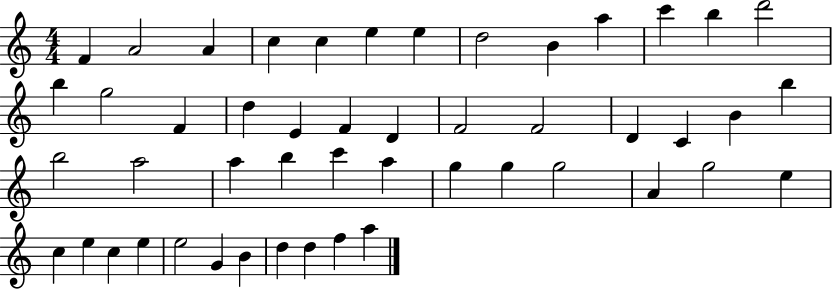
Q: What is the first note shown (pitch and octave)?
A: F4